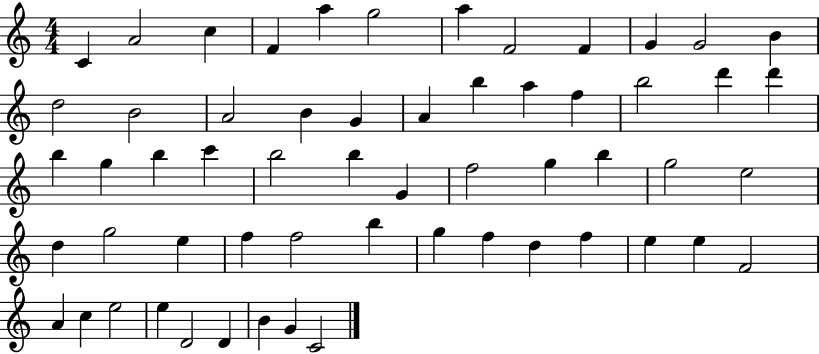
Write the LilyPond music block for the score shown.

{
  \clef treble
  \numericTimeSignature
  \time 4/4
  \key c \major
  c'4 a'2 c''4 | f'4 a''4 g''2 | a''4 f'2 f'4 | g'4 g'2 b'4 | \break d''2 b'2 | a'2 b'4 g'4 | a'4 b''4 a''4 f''4 | b''2 d'''4 d'''4 | \break b''4 g''4 b''4 c'''4 | b''2 b''4 g'4 | f''2 g''4 b''4 | g''2 e''2 | \break d''4 g''2 e''4 | f''4 f''2 b''4 | g''4 f''4 d''4 f''4 | e''4 e''4 f'2 | \break a'4 c''4 e''2 | e''4 d'2 d'4 | b'4 g'4 c'2 | \bar "|."
}